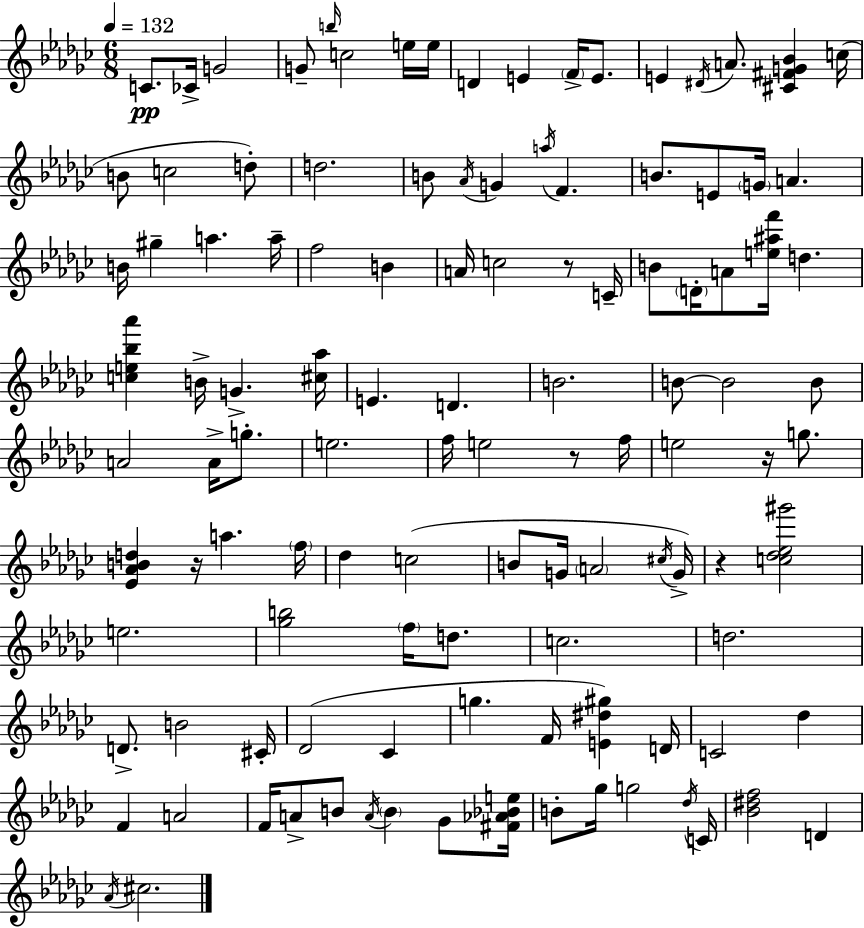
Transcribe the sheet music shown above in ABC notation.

X:1
T:
M:6/8
L:1/8
Q:1/4=132
K:Ebm
!pp!=C3/2 !accent!_C/2 =G4 | !tenuto!=G {=b/2} =c4 =e/2 =e/2 | =D2 =E2 !accent!F/2 =E3/2 | =E2 {/^D/2} =A3/2 [^C^F=GB]2 (=c/2 |
=B =c4 .=d) | =d6 | =B {/A/2} =G2 {/=a/2} F3 | =B3/2 =E =G/2 =A3 |
=B/2 !tenuto!^g2 =a3 !tenuto!=a/2 | f4 =B2 | =A/2 =c4 z !tenuto!=C/2 | =B .=D/2 =A [=e^af']/2 =d3 |
[=c=eba']2 !accent!=B/2 !accent!=G3 [^ca]/2 | =E3 =D3 | =B6 | =B- =B4 =B |
=A4 !accent!=A/2 .=g3/2 | =e6 | f/2 =e4 z f/2 | =e4 z/2 =g3/2 |
[EA=B=d]2 z/2 =a3 f/2 | d2 (=c4 | =B =G/2 =A4 {/^c/2} !accent!=G/2) | z2 [=cde^g']4 |
=e6 | [g=b]4 f/2 =d3/2 | =c6 | =d6 |
!accent!=D3/2 =B4 .^C/2 | (D4 C2 | =g3 F/2 [=E^d^g]2) =D/2 | =C4 d2 |
F2 =A4 | F/2 !accent!=A =B {/=A/2} =B2 G [^F_A_B=e]/2 | .=B g/2 =g4 {/d/2} =C/2 | [B^df]4 =D2 |
{/A/2} ^c6 |]